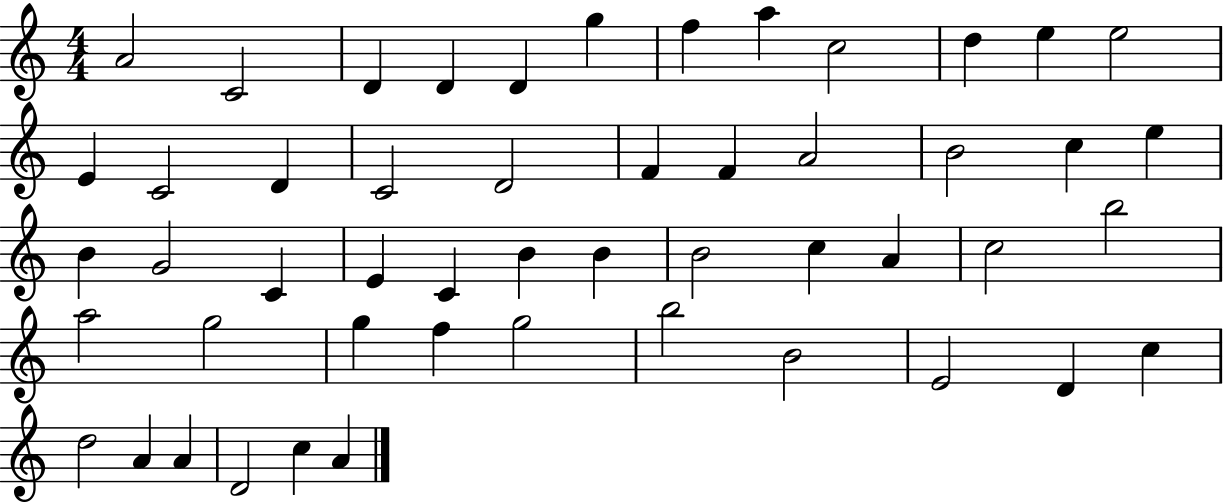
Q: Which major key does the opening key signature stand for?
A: C major